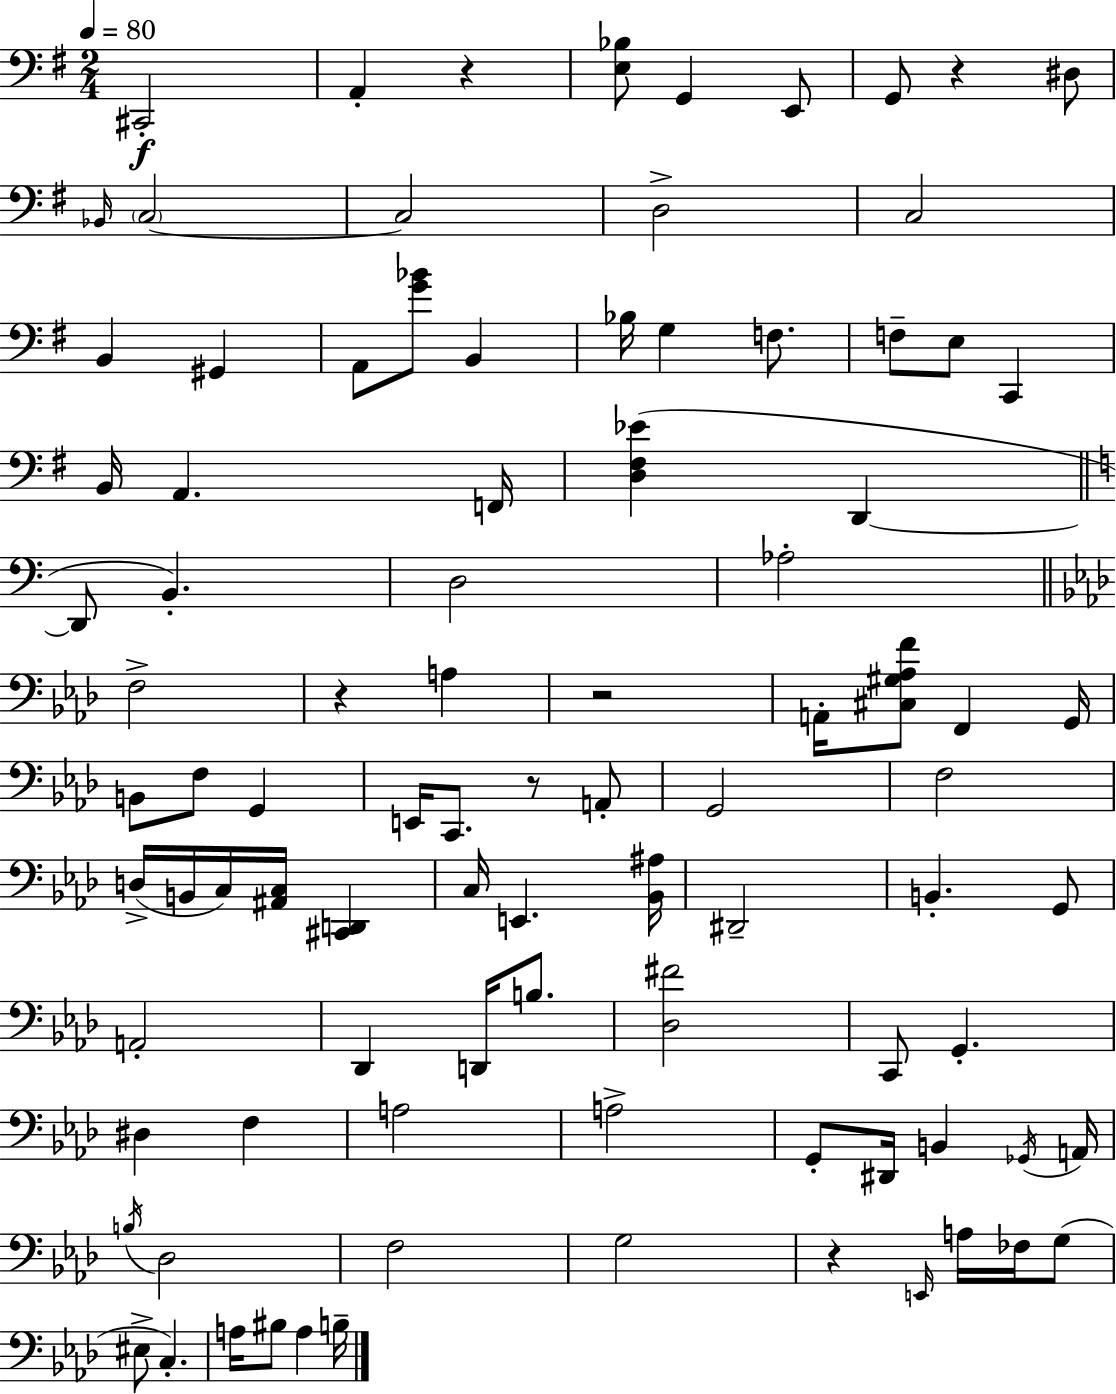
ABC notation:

X:1
T:
M:2/4
L:1/8
Q:1/4=80
K:Em clef=bass
!f!.^C,,4 | .A,,2 z2 | [E,_B,] G,,2 E,, | G,, z2 ^D, |
{_B,,/2} C,4- | C,4 | !accent!D,4 | C,4 |
B,,2 ^G,,2 | A,, [G_B] =B,,2 | _B,/2 G,2 =F,3/2 | !tenuto!=F, E, C,,2 |
B,,/2 A,,3 =F,,/2 | ([D,F,_E]2 D,,2- ||
K:C clef=bass
D,, .B,,3) | D,4 | ._A,4 ||
K:Ab clef=bass
!accent!F,4 | z2 =A,2 | z4 | .=A,,/2 [^C,^G,_A,F] F,,2 =G,,/2 |
=B,, F, G,,2 | =E,,/2 C,,3/2 z .=A,, | G,,4 | F,4 |
(!accent!=D,/2 =B,,/2 C,/2) [^A,,C,]/2 [^C,,=D,,]2 | C,/2 =E,,3 [B,,^A,]/2 | !tenuto!^D,,4 | .=B,,3 G,, |
.=A,,4 | D,,2 =D,,/2 =B,3/2 | [D,^F]4 | C,, .G,,3 |
^D,2 F,2 | =A,4 | !accent!=A,4 | .G,, ^D,,/2 =B,,2 {/_G,,/2} =A,,/2 |
{/=B,/2} D,4 | F,4 | G,4 | z2 {=E,,/2} =A,/2 _F,/2 (G, |
!accent!^E, .C,3) | =A,/2 ^B, =A,2 !tenuto!=B,/2 |]